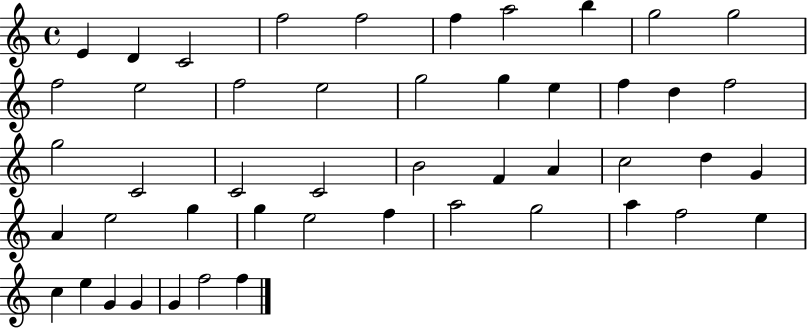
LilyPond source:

{
  \clef treble
  \time 4/4
  \defaultTimeSignature
  \key c \major
  e'4 d'4 c'2 | f''2 f''2 | f''4 a''2 b''4 | g''2 g''2 | \break f''2 e''2 | f''2 e''2 | g''2 g''4 e''4 | f''4 d''4 f''2 | \break g''2 c'2 | c'2 c'2 | b'2 f'4 a'4 | c''2 d''4 g'4 | \break a'4 e''2 g''4 | g''4 e''2 f''4 | a''2 g''2 | a''4 f''2 e''4 | \break c''4 e''4 g'4 g'4 | g'4 f''2 f''4 | \bar "|."
}